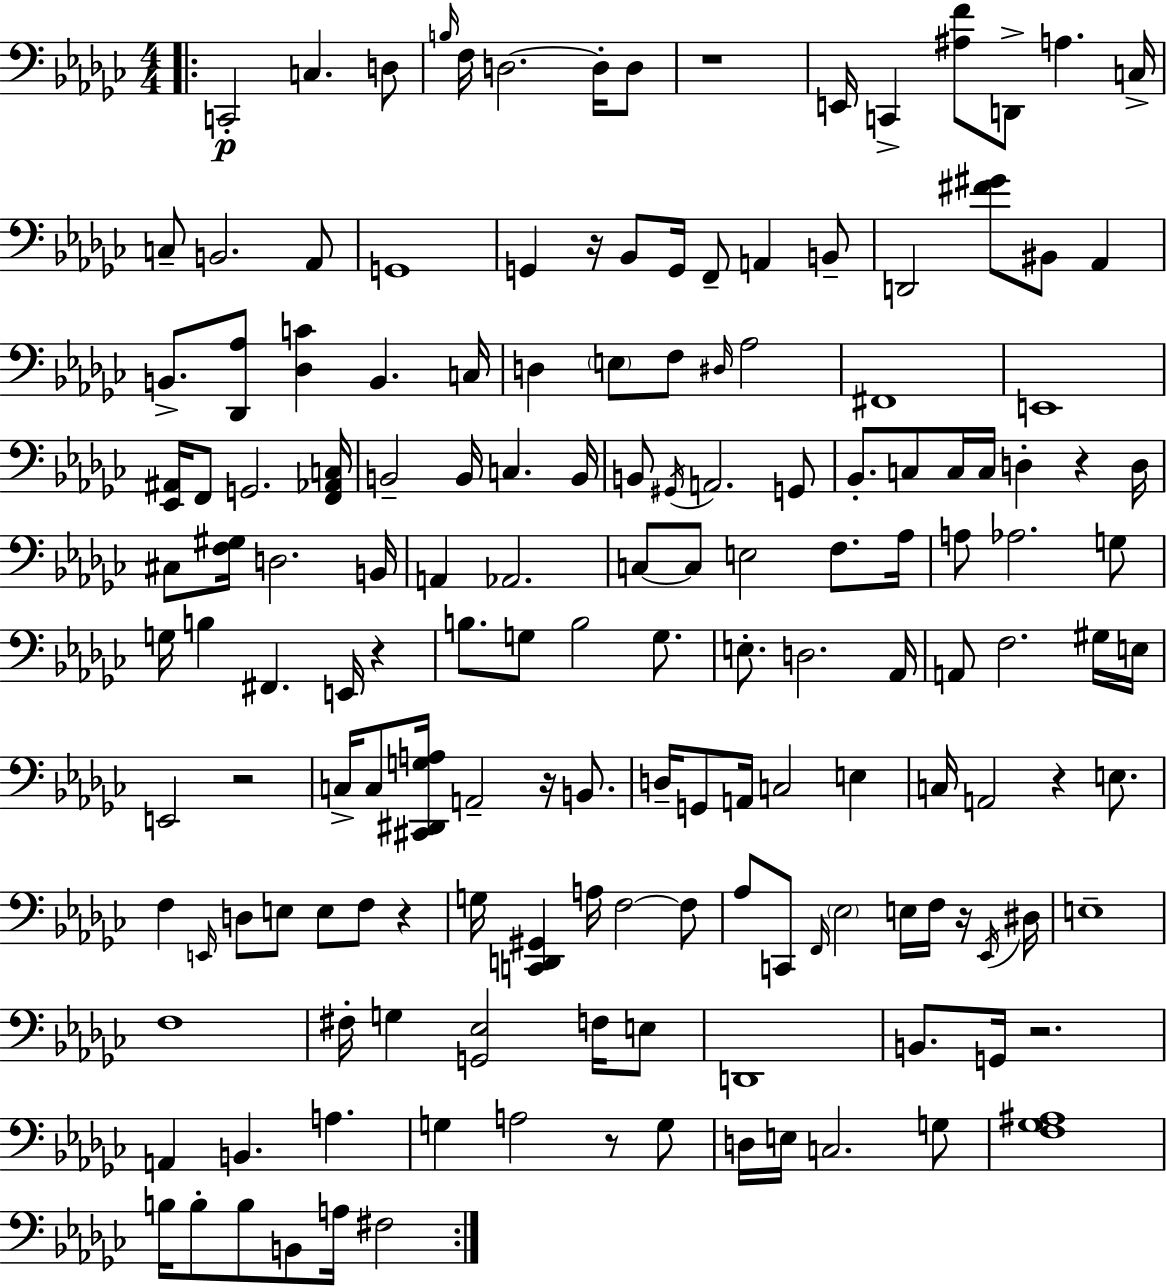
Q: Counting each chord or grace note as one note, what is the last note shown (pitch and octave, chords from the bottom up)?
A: F#3